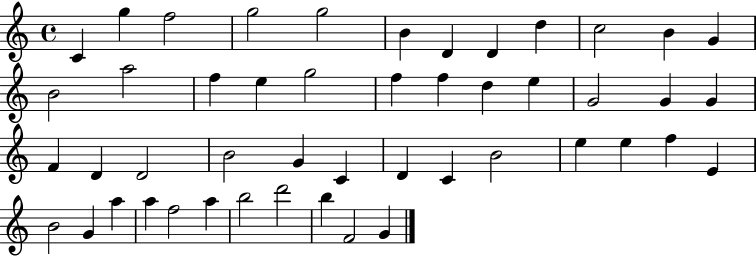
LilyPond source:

{
  \clef treble
  \time 4/4
  \defaultTimeSignature
  \key c \major
  c'4 g''4 f''2 | g''2 g''2 | b'4 d'4 d'4 d''4 | c''2 b'4 g'4 | \break b'2 a''2 | f''4 e''4 g''2 | f''4 f''4 d''4 e''4 | g'2 g'4 g'4 | \break f'4 d'4 d'2 | b'2 g'4 c'4 | d'4 c'4 b'2 | e''4 e''4 f''4 e'4 | \break b'2 g'4 a''4 | a''4 f''2 a''4 | b''2 d'''2 | b''4 f'2 g'4 | \break \bar "|."
}